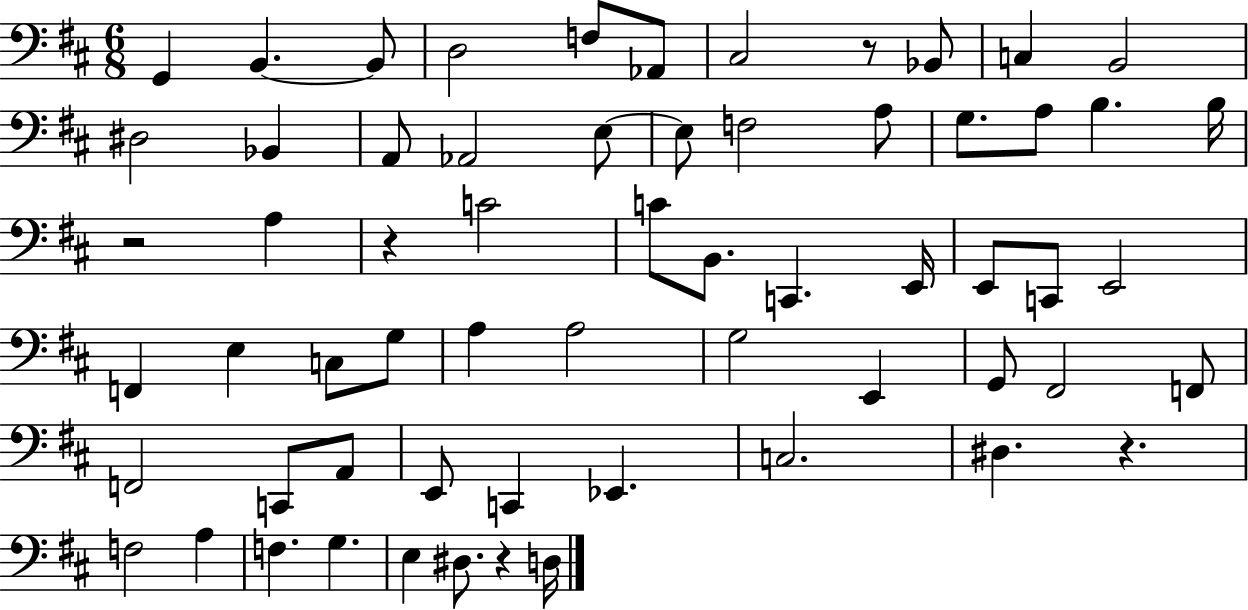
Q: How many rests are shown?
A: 5